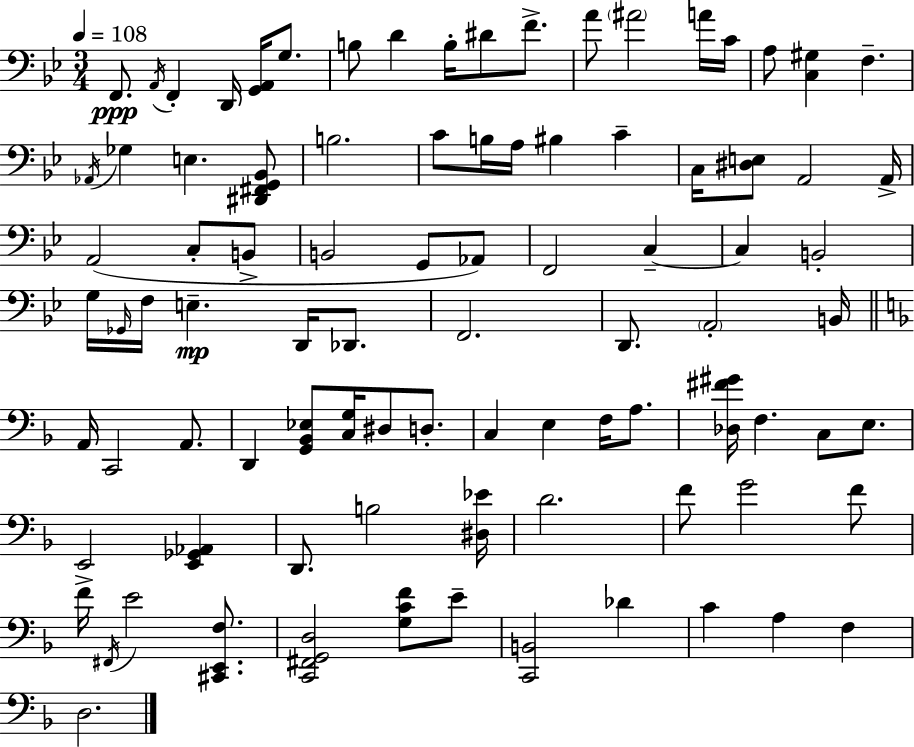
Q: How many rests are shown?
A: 0